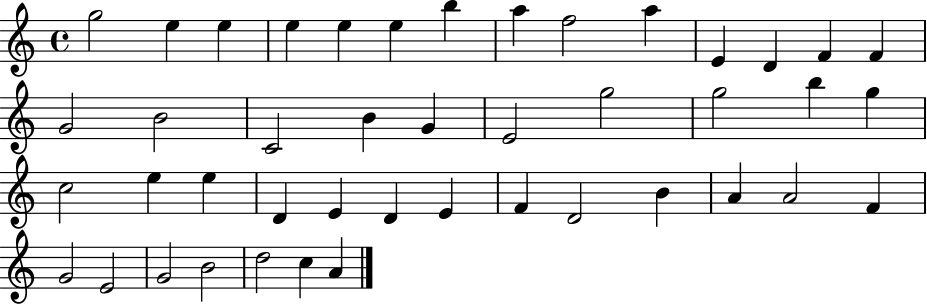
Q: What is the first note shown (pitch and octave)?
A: G5